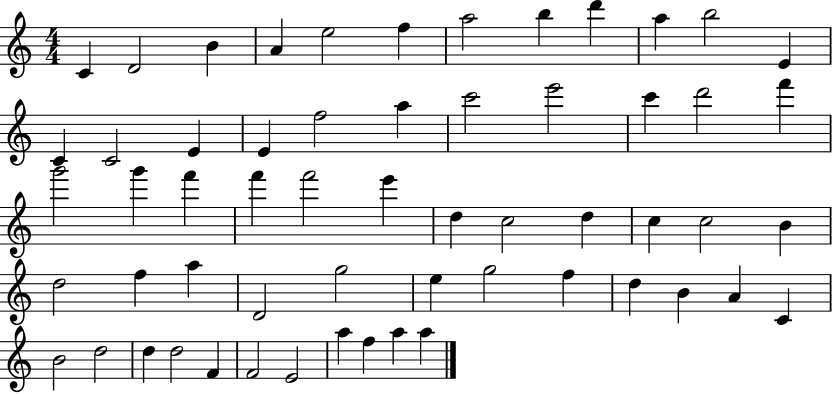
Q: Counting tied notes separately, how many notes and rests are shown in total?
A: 58